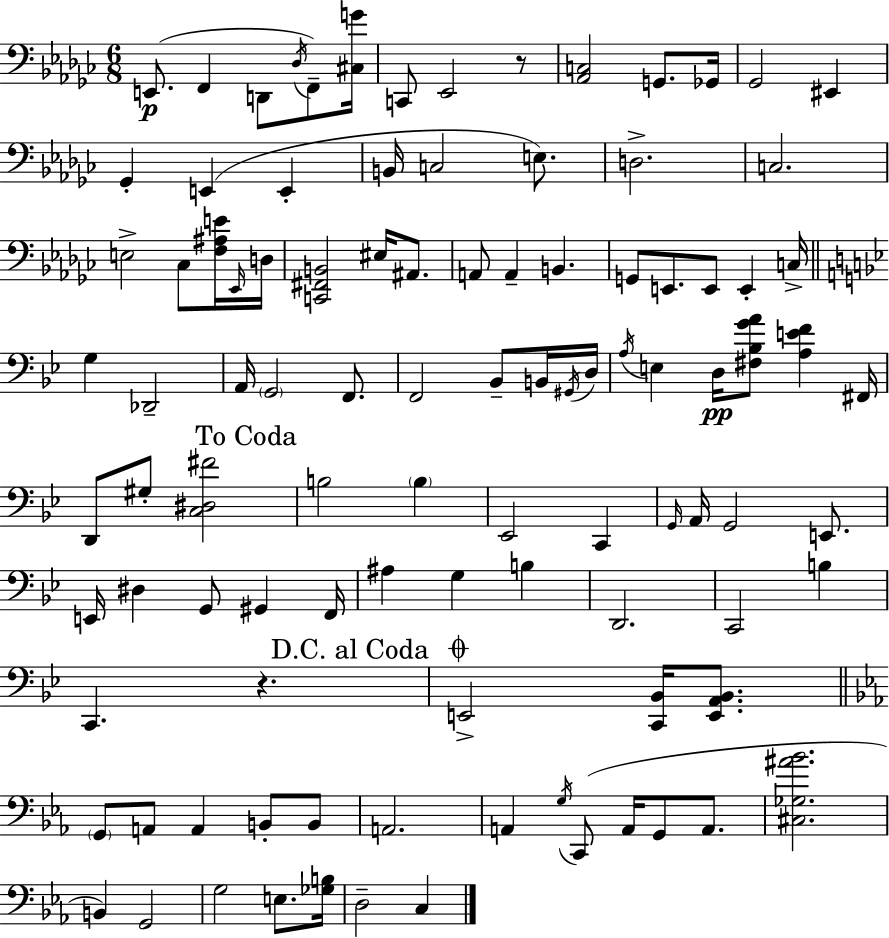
E2/e. F2/q D2/e {Db3/s} F2/e [C#3,G4]/s C2/e Eb2/h R/e [Ab2,C3]/h G2/e. Gb2/s Gb2/h E#2/q Gb2/q E2/q E2/q B2/s C3/h E3/e. D3/h. C3/h. E3/h Cb3/e [F3,A#3,E4]/s {Eb2/s} D3/s [C2,F#2,B2]/h E#3/s A#2/e. A2/e A2/q B2/q. G2/e E2/e. E2/e E2/q C3/s G3/q Db2/h A2/s G2/h F2/e. F2/h Bb2/e B2/s {G#2/s} D3/s {A3/s} E3/q D3/s [F#3,Bb3,G4,A4]/e [A3,E4,F4]/q F#2/s D2/e G#3/e [C3,D#3,F#4]/h B3/h B3/q Eb2/h C2/q {G2/s} A2/s G2/h E2/e. E2/s D#3/q G2/e G#2/q F2/s A#3/q G3/q B3/q D2/h. C2/h B3/q C2/q. R/q. E2/h [C2,Bb2]/s [E2,A2,Bb2]/e. G2/e A2/e A2/q B2/e B2/e A2/h. A2/q {G3/s} C2/e A2/s G2/e A2/e. [C#3,Gb3,A#4,Bb4]/h. B2/q G2/h G3/h E3/e. [Gb3,B3]/s D3/h C3/q